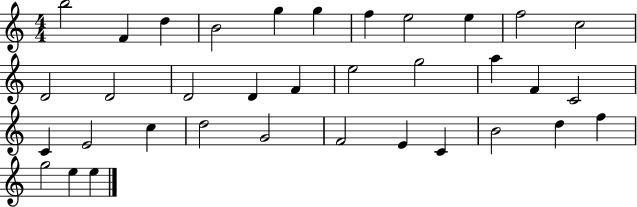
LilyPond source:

{
  \clef treble
  \numericTimeSignature
  \time 4/4
  \key c \major
  b''2 f'4 d''4 | b'2 g''4 g''4 | f''4 e''2 e''4 | f''2 c''2 | \break d'2 d'2 | d'2 d'4 f'4 | e''2 g''2 | a''4 f'4 c'2 | \break c'4 e'2 c''4 | d''2 g'2 | f'2 e'4 c'4 | b'2 d''4 f''4 | \break g''2 e''4 e''4 | \bar "|."
}